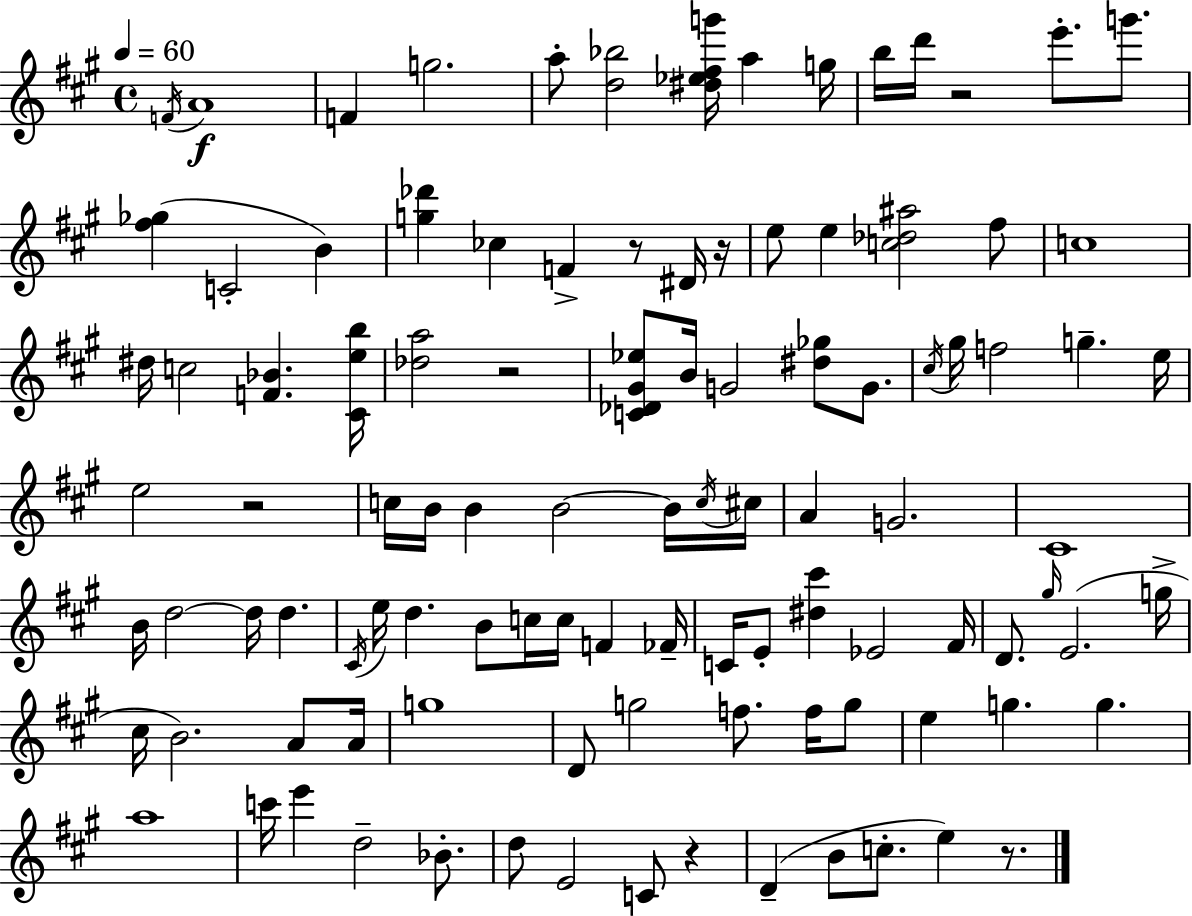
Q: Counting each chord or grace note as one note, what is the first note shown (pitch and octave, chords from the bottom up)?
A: F4